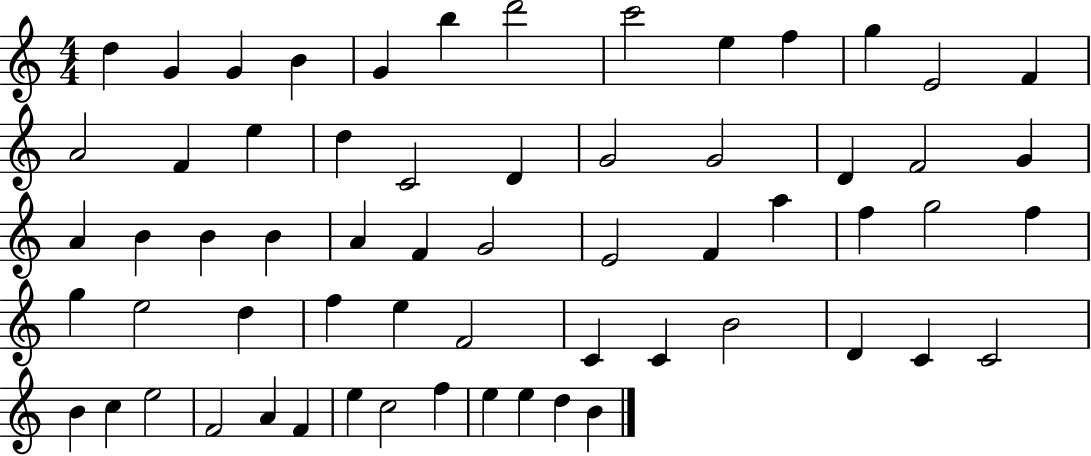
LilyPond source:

{
  \clef treble
  \numericTimeSignature
  \time 4/4
  \key c \major
  d''4 g'4 g'4 b'4 | g'4 b''4 d'''2 | c'''2 e''4 f''4 | g''4 e'2 f'4 | \break a'2 f'4 e''4 | d''4 c'2 d'4 | g'2 g'2 | d'4 f'2 g'4 | \break a'4 b'4 b'4 b'4 | a'4 f'4 g'2 | e'2 f'4 a''4 | f''4 g''2 f''4 | \break g''4 e''2 d''4 | f''4 e''4 f'2 | c'4 c'4 b'2 | d'4 c'4 c'2 | \break b'4 c''4 e''2 | f'2 a'4 f'4 | e''4 c''2 f''4 | e''4 e''4 d''4 b'4 | \break \bar "|."
}